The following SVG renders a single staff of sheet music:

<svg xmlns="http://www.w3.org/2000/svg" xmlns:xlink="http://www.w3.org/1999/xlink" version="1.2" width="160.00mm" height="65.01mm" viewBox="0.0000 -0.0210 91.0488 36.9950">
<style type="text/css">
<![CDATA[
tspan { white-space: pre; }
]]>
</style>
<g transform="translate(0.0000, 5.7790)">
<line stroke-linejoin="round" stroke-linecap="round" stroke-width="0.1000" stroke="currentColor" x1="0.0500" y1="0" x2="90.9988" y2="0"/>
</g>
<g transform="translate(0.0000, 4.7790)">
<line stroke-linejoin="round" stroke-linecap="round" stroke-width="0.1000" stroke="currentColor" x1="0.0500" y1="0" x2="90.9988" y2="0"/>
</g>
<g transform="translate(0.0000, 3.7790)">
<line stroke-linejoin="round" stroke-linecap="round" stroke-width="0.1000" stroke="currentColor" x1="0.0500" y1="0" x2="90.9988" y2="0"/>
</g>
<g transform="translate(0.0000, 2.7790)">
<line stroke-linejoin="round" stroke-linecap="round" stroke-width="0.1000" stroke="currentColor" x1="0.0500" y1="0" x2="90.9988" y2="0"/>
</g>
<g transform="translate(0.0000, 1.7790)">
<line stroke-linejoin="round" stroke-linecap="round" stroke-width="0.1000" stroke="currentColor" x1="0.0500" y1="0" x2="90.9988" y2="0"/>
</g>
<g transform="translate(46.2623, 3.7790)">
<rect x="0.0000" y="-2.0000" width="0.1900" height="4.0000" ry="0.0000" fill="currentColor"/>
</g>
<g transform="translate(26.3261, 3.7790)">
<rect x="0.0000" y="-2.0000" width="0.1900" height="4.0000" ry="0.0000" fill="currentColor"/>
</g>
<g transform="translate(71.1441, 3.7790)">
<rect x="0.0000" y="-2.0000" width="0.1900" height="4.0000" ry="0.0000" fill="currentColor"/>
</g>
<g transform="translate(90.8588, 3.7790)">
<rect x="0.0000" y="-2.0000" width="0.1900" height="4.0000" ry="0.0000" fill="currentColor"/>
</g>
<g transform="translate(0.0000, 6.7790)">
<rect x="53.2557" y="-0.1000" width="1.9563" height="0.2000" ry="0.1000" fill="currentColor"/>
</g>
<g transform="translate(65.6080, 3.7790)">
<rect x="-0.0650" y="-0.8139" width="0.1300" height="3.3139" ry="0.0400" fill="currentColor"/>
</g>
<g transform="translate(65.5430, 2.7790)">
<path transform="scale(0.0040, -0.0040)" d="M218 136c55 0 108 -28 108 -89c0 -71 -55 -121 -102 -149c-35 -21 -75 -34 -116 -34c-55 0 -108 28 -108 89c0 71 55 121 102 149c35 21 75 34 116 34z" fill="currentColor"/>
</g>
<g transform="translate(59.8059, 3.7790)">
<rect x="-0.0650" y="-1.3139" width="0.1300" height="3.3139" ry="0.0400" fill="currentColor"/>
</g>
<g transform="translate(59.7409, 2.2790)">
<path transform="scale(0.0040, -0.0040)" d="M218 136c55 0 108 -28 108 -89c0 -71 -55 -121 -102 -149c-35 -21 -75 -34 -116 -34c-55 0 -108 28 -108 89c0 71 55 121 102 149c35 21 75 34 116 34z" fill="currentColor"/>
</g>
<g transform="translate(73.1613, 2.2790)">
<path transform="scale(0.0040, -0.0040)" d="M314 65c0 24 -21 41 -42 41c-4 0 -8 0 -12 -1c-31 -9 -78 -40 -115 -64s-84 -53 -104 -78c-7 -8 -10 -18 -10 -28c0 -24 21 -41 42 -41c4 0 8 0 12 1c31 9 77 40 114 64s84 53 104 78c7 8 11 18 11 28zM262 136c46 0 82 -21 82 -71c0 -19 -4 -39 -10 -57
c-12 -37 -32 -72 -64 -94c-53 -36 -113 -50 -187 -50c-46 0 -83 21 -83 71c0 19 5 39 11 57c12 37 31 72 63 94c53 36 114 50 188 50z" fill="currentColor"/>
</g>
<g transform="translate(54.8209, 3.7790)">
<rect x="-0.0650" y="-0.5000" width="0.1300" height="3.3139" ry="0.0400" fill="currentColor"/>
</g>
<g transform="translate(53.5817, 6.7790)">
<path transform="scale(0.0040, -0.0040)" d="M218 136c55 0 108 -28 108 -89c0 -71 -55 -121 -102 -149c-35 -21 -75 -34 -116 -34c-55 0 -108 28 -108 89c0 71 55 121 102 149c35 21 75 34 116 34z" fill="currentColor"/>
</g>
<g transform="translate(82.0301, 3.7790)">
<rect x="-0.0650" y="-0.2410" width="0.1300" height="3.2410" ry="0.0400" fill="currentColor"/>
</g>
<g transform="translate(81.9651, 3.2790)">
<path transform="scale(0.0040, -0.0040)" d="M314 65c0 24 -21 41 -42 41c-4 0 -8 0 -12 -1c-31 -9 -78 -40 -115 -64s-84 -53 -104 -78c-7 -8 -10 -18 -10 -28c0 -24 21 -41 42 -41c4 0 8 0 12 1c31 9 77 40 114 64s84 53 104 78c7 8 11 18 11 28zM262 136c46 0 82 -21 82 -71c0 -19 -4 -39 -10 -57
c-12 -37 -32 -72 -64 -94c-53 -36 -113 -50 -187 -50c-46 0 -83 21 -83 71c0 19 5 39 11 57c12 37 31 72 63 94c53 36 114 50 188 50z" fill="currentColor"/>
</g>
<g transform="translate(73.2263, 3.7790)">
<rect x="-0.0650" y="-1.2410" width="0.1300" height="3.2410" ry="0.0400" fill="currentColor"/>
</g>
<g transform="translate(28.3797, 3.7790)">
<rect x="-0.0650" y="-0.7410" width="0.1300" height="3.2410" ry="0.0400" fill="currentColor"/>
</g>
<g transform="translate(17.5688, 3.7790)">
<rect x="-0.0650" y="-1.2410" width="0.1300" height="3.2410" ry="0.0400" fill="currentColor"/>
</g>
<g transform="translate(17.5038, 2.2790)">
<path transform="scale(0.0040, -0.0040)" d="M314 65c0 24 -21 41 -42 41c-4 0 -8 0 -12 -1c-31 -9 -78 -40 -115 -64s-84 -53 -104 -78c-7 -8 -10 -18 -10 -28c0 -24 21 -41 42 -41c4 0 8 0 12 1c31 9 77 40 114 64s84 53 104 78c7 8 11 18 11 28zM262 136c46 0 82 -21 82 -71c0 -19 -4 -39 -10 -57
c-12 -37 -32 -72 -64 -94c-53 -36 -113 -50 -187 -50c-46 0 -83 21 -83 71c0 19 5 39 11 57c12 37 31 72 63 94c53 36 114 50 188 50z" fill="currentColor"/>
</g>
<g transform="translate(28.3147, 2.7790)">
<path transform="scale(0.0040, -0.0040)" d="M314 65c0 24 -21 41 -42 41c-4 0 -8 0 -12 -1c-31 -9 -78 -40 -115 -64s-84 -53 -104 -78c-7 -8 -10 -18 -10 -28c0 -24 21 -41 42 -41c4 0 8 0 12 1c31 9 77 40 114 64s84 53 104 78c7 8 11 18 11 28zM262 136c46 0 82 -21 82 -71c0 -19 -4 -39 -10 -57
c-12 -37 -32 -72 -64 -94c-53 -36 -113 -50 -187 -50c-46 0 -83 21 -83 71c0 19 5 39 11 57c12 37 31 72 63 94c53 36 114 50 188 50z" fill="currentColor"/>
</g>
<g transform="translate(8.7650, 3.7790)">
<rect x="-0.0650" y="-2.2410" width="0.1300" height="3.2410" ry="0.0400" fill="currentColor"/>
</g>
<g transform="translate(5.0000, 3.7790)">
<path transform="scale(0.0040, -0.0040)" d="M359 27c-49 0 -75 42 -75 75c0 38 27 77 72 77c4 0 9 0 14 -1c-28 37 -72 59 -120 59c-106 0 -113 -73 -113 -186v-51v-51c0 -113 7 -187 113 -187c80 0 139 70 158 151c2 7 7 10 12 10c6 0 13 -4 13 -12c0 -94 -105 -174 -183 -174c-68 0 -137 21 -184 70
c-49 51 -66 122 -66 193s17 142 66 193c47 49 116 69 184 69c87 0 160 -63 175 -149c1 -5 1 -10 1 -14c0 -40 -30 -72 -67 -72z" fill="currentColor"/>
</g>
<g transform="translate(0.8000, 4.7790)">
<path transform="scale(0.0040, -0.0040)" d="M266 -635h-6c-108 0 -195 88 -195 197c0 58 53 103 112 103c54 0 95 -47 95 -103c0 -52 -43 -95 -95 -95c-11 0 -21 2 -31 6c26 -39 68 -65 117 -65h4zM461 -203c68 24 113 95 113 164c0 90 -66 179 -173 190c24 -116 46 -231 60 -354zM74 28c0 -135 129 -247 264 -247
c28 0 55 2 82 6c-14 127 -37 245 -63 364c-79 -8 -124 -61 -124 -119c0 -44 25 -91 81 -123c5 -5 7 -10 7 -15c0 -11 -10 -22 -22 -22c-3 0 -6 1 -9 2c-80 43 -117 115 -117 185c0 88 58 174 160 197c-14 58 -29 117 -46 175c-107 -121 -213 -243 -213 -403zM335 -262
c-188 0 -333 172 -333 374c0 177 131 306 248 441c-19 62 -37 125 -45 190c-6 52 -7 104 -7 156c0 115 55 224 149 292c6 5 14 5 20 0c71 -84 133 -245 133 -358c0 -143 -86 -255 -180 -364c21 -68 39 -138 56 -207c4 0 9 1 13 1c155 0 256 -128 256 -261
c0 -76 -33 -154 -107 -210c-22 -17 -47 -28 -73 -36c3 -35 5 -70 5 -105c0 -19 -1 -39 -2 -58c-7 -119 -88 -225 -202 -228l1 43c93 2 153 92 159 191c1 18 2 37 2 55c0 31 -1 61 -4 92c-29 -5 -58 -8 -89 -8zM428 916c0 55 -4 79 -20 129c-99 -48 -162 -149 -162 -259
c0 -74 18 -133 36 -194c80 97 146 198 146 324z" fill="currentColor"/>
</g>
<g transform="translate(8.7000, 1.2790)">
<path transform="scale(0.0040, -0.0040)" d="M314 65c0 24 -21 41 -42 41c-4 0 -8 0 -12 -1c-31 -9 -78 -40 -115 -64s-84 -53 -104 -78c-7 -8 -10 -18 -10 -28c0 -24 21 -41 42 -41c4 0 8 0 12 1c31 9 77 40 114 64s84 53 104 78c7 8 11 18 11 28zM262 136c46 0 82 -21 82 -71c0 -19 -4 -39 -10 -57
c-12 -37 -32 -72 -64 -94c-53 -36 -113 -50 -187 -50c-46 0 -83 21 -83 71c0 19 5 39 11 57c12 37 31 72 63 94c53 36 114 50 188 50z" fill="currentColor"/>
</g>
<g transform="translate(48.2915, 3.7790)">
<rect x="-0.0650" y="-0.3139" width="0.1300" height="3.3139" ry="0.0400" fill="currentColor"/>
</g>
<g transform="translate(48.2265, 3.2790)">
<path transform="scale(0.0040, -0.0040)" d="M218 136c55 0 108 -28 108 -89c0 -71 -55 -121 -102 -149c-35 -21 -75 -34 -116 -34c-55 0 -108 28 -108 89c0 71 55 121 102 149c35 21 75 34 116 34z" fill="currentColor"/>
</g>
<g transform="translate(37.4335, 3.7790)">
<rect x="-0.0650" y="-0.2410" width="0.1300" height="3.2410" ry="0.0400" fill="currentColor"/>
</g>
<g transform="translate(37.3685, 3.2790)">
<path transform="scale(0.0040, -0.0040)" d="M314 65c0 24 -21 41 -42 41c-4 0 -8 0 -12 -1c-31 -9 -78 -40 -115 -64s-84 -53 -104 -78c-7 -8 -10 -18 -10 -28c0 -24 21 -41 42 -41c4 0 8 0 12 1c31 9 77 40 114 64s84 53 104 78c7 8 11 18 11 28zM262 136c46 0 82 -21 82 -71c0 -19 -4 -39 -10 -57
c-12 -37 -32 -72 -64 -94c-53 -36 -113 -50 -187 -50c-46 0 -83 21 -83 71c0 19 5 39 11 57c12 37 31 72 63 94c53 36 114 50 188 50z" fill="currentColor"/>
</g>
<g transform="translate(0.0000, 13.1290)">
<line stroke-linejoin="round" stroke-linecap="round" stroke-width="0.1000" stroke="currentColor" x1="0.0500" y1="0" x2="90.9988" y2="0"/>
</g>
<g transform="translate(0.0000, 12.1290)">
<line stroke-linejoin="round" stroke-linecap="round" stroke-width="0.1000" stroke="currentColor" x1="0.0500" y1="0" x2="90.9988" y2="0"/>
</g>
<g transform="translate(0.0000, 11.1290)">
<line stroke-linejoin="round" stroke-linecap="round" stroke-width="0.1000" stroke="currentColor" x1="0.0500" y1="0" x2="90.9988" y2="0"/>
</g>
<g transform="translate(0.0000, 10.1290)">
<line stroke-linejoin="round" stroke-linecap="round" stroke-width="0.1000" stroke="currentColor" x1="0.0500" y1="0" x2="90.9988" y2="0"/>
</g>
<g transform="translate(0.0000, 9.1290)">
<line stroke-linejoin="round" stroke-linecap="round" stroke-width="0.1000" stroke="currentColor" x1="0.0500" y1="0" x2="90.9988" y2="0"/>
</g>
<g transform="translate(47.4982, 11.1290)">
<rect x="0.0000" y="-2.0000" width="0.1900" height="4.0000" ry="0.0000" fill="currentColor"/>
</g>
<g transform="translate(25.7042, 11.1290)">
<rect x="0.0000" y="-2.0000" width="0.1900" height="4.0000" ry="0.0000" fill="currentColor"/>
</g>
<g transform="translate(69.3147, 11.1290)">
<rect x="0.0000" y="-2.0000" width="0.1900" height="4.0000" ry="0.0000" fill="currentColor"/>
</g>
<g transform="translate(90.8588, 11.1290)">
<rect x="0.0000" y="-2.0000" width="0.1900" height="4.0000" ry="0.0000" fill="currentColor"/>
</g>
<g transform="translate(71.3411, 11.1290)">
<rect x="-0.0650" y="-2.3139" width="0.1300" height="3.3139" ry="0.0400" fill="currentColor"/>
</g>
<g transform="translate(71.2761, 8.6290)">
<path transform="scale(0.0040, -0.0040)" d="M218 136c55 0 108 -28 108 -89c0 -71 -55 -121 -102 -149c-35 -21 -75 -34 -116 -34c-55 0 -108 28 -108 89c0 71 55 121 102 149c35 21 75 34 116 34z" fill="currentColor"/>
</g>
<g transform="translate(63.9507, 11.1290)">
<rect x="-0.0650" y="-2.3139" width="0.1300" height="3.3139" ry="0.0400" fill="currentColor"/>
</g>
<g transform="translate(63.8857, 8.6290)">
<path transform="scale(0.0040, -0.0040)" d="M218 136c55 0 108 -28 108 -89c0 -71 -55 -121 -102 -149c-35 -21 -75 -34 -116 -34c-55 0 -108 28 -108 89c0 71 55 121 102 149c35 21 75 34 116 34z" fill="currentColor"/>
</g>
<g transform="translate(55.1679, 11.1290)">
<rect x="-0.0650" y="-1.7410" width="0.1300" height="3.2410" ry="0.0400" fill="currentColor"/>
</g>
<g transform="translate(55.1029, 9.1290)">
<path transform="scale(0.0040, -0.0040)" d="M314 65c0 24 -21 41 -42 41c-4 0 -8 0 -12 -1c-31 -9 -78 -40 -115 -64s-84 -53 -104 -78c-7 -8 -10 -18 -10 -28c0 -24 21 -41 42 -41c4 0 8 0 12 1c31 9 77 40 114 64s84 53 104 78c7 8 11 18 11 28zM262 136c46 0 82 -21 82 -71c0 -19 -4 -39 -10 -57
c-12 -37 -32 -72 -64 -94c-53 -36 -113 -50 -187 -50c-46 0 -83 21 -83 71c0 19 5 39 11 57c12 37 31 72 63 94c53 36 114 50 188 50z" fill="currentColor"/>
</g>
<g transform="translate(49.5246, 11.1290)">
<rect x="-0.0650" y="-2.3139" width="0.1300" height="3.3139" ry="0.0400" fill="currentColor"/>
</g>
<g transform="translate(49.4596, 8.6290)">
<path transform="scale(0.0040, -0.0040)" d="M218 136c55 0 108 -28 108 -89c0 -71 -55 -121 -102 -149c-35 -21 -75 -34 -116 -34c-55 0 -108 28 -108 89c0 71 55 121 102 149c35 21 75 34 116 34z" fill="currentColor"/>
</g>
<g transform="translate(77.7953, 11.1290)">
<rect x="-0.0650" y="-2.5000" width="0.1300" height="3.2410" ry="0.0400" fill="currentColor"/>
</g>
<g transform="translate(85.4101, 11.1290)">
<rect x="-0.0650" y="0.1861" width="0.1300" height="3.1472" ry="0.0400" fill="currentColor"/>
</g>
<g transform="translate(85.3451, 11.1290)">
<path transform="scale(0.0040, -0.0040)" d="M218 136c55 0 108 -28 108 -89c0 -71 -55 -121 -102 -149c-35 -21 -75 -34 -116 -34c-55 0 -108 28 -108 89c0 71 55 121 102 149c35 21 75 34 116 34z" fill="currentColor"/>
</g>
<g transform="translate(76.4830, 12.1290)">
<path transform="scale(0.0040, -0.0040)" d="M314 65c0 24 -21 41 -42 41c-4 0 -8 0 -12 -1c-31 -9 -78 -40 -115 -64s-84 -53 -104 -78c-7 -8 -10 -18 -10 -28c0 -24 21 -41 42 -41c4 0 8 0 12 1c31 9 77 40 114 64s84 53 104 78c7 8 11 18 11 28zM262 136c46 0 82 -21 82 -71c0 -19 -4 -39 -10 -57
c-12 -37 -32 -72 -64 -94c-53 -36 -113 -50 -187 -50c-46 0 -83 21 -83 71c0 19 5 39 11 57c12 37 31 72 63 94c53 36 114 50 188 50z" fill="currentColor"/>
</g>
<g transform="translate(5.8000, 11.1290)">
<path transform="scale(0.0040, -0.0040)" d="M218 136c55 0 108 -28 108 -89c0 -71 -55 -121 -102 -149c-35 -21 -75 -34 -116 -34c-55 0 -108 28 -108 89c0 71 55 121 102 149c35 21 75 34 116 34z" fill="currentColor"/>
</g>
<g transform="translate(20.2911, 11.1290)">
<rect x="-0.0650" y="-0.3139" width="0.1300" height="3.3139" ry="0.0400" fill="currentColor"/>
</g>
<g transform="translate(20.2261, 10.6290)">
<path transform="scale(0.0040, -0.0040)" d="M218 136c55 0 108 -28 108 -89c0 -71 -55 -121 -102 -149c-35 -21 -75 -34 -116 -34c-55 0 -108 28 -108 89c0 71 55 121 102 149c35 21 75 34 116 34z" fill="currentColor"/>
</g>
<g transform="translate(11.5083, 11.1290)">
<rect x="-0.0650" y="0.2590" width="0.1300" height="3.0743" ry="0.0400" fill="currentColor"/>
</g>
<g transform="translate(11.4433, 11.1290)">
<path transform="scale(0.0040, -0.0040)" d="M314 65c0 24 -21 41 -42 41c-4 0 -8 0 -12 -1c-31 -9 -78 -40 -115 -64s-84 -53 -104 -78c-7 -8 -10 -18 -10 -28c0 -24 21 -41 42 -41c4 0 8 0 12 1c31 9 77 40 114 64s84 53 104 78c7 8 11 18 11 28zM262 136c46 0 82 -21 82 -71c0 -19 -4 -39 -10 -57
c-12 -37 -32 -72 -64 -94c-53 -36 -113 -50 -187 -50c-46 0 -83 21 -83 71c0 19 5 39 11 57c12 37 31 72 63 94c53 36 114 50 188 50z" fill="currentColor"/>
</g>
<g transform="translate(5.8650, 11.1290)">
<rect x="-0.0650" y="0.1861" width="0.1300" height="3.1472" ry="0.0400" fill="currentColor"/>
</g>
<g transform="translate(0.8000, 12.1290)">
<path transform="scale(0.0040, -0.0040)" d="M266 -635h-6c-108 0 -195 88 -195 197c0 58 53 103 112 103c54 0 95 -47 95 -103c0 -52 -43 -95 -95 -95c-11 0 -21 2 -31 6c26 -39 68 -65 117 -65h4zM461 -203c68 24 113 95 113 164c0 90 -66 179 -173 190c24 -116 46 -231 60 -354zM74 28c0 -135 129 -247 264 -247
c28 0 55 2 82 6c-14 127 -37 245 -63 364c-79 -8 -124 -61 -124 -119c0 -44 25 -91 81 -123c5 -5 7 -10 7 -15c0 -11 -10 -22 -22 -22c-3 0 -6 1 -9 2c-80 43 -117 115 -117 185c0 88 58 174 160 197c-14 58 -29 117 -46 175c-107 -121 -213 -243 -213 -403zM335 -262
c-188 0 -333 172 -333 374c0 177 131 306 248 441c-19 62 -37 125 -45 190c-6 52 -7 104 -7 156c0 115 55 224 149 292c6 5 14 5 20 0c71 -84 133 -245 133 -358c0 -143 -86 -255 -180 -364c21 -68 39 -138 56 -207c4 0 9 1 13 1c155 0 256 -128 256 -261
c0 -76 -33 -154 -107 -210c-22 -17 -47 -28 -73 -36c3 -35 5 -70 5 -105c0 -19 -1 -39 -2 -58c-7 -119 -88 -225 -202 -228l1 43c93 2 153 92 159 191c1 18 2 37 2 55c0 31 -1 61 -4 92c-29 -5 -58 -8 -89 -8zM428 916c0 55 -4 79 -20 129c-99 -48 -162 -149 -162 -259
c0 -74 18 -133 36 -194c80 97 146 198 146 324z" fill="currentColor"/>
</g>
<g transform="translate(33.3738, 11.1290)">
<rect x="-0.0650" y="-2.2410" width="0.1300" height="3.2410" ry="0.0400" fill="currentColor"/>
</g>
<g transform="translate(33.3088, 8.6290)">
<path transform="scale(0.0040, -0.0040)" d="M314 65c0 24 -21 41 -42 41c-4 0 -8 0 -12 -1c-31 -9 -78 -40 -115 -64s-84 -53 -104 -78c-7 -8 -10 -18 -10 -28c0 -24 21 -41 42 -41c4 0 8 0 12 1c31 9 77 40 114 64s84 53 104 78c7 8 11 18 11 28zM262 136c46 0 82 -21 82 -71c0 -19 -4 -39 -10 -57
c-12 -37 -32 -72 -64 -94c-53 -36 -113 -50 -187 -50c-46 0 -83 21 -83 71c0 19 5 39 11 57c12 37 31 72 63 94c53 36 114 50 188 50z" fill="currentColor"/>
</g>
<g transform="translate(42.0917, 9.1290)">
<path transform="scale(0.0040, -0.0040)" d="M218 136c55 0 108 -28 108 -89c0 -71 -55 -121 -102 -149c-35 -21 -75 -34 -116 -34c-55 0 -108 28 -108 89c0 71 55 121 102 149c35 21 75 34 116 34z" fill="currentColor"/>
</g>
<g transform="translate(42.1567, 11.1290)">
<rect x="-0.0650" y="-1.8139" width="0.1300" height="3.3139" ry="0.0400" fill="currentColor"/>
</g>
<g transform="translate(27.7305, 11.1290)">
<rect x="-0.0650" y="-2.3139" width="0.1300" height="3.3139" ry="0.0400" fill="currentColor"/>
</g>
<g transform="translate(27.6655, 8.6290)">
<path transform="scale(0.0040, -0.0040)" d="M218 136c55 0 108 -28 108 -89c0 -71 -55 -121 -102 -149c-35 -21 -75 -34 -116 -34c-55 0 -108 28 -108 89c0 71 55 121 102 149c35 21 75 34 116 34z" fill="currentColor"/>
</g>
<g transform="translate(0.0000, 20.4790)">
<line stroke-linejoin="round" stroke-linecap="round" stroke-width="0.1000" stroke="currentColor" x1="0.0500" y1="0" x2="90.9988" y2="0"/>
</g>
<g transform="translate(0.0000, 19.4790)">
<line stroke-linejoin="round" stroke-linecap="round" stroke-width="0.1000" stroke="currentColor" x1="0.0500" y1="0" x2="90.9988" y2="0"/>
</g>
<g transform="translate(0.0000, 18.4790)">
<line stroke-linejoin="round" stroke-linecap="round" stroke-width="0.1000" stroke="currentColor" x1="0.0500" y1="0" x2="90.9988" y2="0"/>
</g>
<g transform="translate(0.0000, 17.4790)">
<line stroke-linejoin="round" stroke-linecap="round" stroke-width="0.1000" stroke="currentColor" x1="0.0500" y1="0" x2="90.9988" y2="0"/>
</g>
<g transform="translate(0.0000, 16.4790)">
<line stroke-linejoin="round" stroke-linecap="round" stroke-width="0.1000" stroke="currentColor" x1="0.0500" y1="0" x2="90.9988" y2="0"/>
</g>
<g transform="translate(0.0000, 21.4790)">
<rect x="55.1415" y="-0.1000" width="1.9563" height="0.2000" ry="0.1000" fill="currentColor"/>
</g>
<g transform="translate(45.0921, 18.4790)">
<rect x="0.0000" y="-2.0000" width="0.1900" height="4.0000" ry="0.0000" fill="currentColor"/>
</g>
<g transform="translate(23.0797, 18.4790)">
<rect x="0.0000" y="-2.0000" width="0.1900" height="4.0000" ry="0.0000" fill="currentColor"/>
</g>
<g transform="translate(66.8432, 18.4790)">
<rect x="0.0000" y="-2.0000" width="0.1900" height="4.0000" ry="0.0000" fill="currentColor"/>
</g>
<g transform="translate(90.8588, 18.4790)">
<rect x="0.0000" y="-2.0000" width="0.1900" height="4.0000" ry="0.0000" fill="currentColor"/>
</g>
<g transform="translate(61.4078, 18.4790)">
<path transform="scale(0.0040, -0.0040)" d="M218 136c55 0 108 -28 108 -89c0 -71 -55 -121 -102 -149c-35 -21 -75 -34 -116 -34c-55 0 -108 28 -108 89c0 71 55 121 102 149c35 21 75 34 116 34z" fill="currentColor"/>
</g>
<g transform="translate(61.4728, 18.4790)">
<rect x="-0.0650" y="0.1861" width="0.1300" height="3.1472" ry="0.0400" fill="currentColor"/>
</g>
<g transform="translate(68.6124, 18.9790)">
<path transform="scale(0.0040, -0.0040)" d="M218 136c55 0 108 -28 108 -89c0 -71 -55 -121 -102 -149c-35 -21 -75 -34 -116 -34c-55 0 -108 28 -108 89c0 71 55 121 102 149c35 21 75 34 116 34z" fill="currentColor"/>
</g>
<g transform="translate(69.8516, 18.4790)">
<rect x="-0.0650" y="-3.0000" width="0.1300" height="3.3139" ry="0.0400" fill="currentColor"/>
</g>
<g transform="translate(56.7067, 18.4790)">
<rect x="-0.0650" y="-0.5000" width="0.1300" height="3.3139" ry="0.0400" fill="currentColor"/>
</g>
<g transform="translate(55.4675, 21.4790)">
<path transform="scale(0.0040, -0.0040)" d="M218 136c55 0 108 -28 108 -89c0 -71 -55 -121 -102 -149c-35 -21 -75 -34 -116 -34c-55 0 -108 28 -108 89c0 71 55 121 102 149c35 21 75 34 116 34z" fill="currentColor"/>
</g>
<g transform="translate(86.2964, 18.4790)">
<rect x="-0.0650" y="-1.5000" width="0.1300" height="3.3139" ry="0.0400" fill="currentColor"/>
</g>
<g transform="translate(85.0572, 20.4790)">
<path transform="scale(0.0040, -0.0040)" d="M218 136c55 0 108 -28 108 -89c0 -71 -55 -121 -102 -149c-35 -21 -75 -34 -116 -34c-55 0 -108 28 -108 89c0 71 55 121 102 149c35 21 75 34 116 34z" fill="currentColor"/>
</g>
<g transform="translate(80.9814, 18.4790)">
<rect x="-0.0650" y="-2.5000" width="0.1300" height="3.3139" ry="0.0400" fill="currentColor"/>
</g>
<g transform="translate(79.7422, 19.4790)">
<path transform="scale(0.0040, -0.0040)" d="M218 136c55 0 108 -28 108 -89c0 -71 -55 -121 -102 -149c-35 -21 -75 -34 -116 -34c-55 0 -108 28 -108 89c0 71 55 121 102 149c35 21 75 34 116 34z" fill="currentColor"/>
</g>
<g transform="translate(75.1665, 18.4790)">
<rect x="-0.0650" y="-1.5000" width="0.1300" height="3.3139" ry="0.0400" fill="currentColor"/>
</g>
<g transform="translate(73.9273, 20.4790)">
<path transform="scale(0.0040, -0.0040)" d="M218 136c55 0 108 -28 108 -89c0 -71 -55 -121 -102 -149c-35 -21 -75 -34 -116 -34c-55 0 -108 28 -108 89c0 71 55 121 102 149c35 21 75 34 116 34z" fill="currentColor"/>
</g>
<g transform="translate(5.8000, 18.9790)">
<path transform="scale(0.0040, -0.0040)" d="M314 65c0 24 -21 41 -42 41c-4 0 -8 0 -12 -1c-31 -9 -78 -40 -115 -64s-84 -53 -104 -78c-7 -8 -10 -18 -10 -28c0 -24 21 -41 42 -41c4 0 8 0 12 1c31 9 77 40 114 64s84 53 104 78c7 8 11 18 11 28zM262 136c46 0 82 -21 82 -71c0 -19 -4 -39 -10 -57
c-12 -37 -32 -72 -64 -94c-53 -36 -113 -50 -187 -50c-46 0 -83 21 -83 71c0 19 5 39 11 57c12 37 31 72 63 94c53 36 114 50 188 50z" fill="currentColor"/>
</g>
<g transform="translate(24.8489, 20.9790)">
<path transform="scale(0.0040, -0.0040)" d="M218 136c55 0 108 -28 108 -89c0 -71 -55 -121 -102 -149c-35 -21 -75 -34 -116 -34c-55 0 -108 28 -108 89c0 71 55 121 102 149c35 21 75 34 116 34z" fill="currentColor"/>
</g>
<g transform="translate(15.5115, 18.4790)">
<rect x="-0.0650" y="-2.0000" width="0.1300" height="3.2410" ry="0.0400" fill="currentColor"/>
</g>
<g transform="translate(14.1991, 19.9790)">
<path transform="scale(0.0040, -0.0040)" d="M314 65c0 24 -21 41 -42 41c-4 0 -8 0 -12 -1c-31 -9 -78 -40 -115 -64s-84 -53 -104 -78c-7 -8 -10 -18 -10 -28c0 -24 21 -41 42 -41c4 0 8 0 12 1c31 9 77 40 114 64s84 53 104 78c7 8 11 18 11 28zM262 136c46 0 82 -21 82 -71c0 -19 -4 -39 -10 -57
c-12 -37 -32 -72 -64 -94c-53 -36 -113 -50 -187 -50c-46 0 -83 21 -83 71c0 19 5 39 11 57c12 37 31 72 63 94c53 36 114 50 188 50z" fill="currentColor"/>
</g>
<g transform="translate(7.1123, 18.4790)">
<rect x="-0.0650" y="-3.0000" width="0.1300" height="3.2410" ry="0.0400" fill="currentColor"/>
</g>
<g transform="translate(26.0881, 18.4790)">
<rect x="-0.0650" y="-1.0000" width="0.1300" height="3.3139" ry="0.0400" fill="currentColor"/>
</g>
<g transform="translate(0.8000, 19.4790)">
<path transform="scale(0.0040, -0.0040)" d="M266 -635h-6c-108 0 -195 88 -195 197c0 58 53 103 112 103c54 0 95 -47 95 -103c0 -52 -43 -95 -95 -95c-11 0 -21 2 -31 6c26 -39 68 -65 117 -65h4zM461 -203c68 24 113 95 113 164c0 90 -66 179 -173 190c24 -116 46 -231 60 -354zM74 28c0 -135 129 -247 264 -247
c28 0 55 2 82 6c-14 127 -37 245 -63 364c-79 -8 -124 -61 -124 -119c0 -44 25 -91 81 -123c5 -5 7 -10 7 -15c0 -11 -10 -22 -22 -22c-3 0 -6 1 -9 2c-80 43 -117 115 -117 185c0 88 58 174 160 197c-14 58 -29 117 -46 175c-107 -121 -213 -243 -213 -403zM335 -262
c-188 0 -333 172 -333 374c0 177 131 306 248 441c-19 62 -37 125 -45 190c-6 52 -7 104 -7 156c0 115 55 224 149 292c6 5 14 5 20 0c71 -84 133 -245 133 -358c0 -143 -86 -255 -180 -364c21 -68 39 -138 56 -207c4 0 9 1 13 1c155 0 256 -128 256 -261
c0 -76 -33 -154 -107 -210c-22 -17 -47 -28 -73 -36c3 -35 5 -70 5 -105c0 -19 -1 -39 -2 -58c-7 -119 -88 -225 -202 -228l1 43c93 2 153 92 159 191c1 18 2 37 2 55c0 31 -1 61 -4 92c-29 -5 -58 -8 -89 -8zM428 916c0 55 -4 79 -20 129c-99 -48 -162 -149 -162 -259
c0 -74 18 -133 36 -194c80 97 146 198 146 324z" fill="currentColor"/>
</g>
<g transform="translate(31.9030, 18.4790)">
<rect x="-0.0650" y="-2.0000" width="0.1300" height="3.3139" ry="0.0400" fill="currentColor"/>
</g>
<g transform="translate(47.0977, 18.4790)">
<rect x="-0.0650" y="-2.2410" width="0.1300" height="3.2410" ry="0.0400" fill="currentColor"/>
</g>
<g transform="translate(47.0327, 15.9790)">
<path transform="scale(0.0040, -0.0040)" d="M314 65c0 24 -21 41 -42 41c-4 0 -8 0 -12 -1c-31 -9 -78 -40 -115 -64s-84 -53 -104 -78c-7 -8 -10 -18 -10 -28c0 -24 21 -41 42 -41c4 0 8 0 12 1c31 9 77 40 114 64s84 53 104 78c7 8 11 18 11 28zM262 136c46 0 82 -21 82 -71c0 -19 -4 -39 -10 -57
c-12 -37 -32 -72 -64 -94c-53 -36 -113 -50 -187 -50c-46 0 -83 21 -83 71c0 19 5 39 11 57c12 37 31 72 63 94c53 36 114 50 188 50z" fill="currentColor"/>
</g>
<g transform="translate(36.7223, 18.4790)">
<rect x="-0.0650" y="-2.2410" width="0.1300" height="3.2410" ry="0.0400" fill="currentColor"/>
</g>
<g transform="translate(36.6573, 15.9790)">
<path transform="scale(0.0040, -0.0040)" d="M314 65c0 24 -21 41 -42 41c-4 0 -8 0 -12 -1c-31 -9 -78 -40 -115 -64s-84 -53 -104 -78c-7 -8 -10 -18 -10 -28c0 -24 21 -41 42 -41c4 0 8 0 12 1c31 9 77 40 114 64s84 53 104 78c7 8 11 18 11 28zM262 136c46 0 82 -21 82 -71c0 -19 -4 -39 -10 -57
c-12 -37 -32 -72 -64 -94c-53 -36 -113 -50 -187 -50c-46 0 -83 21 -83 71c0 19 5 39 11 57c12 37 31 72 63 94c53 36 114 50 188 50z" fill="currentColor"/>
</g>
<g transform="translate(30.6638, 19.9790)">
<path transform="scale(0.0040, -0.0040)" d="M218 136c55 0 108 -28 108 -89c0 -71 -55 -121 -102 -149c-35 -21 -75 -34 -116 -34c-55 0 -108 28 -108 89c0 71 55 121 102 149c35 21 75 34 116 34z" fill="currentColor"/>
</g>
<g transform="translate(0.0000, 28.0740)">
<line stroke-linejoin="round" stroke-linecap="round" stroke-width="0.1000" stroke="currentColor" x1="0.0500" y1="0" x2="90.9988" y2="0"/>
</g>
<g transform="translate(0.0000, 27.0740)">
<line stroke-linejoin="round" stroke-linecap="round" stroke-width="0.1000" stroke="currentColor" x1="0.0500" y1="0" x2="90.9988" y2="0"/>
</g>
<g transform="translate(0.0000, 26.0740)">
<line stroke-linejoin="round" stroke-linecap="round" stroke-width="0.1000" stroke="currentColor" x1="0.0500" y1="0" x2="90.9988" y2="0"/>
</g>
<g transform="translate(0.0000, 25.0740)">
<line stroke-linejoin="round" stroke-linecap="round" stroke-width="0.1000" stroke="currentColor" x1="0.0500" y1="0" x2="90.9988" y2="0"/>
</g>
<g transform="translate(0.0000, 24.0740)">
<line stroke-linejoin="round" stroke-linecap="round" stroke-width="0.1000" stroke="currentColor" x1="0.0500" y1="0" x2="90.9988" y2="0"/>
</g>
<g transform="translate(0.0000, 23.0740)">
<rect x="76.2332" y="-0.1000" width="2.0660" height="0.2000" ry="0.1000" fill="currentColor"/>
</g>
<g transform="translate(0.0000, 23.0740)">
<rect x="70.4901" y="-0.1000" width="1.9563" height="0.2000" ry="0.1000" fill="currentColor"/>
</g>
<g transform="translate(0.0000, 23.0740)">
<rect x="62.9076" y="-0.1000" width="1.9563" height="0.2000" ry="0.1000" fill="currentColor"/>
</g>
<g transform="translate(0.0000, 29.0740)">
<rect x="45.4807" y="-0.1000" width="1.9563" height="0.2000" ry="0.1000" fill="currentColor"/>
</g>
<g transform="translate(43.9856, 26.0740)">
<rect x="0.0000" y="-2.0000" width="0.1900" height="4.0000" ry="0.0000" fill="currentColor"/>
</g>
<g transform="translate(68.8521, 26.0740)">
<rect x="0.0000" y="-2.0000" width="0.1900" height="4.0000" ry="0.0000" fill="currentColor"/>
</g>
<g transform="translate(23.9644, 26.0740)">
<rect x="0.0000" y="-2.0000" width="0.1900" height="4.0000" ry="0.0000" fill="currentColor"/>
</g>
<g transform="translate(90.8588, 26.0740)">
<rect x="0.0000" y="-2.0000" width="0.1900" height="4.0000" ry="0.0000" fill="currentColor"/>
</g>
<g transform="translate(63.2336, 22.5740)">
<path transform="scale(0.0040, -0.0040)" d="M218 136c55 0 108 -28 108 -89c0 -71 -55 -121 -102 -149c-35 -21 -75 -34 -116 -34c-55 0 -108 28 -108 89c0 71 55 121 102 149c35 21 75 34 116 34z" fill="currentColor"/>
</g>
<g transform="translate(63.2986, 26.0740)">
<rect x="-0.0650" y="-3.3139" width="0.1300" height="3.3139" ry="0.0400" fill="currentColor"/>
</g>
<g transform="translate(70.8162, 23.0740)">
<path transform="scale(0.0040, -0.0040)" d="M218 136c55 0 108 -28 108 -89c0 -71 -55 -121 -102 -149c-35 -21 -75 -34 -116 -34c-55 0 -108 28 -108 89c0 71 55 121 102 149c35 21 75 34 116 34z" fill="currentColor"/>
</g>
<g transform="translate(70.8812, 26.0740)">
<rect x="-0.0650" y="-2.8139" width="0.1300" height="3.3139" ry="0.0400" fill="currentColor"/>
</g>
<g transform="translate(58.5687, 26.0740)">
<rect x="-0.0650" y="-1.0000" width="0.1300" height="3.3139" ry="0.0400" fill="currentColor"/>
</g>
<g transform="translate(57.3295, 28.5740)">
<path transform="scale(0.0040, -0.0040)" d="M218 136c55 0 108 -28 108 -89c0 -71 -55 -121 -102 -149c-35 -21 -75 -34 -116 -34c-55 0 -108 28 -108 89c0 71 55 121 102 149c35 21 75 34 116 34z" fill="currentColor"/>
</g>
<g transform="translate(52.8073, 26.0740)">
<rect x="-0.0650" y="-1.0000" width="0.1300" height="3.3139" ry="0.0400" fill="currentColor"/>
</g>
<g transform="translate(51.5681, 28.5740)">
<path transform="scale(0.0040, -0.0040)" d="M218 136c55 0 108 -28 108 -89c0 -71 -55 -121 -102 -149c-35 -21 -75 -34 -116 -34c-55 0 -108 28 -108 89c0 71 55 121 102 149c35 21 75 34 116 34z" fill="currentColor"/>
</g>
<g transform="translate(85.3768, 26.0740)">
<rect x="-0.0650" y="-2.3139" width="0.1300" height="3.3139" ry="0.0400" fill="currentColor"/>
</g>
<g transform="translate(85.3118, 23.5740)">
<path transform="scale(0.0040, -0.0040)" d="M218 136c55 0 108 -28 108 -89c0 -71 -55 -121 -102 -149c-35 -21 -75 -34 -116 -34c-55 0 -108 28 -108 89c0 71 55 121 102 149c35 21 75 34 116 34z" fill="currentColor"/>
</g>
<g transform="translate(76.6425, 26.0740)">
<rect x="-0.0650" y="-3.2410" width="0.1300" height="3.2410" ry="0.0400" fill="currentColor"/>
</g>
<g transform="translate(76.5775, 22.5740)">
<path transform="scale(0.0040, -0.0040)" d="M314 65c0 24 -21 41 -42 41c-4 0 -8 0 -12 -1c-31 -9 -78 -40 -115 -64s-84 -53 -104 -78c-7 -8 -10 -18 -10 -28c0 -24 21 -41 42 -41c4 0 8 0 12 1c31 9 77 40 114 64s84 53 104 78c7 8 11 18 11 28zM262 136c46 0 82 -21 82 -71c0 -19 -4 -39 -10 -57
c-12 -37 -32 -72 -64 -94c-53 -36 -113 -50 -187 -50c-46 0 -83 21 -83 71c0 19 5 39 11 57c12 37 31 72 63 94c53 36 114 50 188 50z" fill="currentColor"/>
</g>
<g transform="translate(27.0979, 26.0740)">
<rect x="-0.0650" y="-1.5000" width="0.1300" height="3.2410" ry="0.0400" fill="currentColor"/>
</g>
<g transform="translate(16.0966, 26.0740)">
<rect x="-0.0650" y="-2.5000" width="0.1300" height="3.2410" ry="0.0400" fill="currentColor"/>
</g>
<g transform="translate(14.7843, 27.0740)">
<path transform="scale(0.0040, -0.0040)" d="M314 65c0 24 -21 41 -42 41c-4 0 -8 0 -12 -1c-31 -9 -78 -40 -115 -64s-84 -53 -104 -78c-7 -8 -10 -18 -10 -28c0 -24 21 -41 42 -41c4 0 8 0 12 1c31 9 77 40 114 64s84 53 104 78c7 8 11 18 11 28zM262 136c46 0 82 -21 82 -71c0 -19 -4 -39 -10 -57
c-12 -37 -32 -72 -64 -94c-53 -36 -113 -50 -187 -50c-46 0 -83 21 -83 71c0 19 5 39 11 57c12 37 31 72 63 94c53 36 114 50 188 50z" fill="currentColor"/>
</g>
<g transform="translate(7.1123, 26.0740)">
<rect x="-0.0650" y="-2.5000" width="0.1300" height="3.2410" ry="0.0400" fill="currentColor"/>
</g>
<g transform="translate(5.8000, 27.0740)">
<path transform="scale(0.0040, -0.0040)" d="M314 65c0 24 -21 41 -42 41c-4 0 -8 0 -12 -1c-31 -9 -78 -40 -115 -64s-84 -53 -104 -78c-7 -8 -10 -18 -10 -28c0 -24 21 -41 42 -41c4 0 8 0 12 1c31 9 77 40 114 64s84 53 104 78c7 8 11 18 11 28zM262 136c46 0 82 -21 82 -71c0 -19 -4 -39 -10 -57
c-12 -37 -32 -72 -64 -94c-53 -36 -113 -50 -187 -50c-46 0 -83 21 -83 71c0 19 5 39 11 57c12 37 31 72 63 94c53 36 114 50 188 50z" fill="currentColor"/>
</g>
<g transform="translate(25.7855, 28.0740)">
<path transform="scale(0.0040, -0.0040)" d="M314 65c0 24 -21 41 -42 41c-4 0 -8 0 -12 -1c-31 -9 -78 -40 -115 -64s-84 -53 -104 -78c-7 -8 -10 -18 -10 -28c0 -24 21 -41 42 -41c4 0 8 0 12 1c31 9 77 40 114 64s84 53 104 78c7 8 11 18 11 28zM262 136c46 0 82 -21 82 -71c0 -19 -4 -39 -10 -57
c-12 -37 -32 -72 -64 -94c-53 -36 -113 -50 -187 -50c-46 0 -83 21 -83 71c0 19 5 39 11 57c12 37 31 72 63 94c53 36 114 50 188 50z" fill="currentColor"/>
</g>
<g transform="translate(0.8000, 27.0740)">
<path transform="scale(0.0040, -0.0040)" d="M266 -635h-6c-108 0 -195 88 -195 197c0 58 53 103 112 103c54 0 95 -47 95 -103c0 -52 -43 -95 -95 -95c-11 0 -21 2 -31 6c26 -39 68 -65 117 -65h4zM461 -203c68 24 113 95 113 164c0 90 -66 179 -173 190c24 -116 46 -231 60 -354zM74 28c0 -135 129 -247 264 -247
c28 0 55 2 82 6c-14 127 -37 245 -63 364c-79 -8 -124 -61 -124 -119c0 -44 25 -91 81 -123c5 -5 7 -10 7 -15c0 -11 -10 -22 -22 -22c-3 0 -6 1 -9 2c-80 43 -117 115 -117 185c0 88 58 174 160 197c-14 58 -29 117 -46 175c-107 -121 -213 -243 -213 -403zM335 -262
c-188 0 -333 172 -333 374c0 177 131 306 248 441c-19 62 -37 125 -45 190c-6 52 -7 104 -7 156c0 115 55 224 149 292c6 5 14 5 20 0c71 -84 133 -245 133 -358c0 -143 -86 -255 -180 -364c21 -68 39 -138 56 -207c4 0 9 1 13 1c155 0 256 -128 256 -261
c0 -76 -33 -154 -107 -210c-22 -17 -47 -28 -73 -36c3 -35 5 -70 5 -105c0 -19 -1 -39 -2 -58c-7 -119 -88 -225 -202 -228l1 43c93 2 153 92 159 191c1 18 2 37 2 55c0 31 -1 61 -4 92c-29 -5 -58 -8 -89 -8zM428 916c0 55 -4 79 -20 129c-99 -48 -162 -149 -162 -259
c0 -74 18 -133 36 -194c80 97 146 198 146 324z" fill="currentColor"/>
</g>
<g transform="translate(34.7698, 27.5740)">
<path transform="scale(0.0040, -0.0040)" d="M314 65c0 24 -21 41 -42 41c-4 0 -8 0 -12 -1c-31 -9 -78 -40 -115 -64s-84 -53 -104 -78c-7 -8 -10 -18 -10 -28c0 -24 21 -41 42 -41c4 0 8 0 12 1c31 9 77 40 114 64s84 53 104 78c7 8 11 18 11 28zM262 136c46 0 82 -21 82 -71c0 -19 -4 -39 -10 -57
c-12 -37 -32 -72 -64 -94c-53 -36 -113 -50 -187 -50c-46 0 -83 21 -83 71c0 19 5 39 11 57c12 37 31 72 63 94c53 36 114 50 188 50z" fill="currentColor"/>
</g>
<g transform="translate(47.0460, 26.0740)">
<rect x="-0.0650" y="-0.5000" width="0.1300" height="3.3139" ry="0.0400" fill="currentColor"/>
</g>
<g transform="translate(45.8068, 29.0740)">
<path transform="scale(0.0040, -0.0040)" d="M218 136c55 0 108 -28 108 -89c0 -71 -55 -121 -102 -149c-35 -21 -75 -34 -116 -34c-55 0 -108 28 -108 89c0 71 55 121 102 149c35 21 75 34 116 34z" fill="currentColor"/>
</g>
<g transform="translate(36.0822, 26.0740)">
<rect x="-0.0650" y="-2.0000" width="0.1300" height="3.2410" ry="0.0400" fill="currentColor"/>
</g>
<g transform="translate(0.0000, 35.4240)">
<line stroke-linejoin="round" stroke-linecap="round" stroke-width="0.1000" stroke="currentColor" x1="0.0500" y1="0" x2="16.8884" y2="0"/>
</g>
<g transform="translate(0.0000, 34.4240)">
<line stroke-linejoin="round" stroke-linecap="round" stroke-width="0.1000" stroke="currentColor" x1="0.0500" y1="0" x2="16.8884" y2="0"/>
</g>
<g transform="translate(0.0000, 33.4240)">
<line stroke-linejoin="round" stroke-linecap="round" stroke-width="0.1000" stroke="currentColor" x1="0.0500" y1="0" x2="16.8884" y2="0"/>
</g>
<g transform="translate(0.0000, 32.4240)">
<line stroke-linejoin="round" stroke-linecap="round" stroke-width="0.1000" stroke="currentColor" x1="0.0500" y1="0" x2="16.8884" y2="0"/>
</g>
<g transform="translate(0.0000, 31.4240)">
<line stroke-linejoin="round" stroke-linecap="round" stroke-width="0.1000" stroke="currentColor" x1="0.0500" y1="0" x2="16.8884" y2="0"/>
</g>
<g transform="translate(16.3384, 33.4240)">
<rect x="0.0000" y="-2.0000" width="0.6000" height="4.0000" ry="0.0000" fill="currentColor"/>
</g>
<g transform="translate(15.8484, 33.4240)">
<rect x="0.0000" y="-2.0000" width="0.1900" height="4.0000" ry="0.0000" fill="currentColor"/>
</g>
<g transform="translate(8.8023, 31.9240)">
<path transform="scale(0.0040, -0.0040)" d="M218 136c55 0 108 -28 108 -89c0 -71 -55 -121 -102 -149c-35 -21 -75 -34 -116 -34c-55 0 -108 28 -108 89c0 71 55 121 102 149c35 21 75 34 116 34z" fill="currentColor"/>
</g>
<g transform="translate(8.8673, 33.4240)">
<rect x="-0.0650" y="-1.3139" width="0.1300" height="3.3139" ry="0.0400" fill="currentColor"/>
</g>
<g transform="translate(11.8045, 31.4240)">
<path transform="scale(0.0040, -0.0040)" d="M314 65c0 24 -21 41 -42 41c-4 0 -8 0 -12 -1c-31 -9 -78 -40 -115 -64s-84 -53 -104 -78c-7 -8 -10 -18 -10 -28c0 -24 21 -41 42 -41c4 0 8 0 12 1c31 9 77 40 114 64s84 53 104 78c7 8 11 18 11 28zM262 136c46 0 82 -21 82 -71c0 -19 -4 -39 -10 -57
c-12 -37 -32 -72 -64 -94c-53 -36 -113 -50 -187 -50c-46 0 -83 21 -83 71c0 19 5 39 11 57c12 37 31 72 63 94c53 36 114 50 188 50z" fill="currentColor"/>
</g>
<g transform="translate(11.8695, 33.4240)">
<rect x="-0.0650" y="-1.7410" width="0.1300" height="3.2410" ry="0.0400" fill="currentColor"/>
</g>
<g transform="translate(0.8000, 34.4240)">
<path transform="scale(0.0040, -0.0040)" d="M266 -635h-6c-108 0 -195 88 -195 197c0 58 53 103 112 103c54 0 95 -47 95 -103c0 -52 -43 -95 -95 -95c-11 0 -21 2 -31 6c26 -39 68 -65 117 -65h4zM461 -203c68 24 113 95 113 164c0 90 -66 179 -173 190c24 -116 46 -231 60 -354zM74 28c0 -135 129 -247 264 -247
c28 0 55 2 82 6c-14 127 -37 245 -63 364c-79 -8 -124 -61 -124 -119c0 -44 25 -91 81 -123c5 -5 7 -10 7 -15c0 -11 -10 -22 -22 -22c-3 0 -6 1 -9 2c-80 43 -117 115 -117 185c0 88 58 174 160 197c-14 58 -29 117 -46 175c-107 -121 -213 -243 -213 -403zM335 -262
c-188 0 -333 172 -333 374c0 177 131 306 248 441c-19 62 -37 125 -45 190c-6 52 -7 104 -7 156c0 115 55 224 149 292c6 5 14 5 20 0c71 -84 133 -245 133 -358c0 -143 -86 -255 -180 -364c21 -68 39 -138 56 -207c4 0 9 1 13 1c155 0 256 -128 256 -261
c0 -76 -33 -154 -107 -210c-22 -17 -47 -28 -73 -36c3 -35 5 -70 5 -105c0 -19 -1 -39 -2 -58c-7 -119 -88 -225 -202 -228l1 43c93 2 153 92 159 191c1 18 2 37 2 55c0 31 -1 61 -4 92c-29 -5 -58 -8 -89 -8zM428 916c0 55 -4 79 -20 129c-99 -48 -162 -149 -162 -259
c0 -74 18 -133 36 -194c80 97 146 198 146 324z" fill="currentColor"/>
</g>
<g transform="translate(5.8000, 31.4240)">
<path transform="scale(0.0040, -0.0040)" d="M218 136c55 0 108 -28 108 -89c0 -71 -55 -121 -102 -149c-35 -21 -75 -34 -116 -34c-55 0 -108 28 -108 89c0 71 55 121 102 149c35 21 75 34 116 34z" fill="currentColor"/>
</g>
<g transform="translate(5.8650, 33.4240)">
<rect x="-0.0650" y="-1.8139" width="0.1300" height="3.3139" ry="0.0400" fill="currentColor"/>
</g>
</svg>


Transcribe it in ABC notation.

X:1
T:
M:C
L:1/8
K:C
g4 e4 | d4 c4 | c2 C2 e2 d2 | e4 c4 |
B2 B4 c2 | g2 g4 f2 | g2 f4 g2 | g2 G4 B2 |
A4 F4 | D2 F2 g4 | g4 C2 B2 | A2 E2 G2 E2 |
G4 G4 | E4 F4 | C2 D2 D2 b2 | a2 b4 g2 |
f2 e2 f4 |]